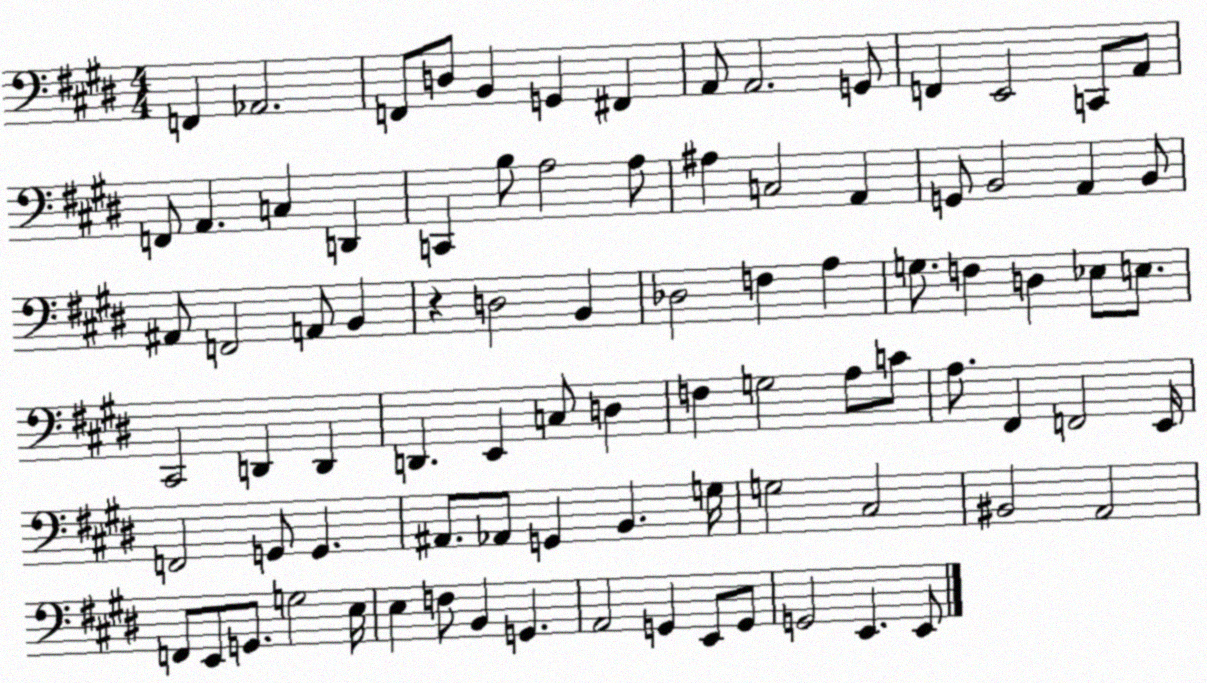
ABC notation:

X:1
T:
M:4/4
L:1/8
K:E clef=bass
=F,,2 _A,,6 | =F,, =D, B,,2 =G,,2 ^F,,2 | A,, A,,6 =G,, | =F,,2 E,,4 =C,, A,, |
=F,, A,,3 =C,2 =D,,2 | =C,,2 B, A,4 A, | ^A,2 =C,4 =A,,2 | =G,, B,,4 A,,2 B,, |
^A,, =F,,4 =A,, B,,2 | z2 =D,4 B,,2 | _D,4 =F,2 A,2 | =G,3/2 =F,2 =D,2 _E, =E,3/2 |
C,,4 =D,,2 =D,,2 | =D,,3 E,,2 =C, =D,2 | =F,2 =G,4 A, =C | A,3/2 F,,2 =F,,4 E,,/2 |
=F,,4 =G,, =G,,3 | ^A,,3/2 _A,, =G,,2 B,,3 =G,/2 | =G,4 C,4 | ^B,,4 A,,4 |
=F,, E,, =G,,3/2 =G,4 E,/2 | E,2 =F, B,,2 =G,,3 | A,,4 =G,,2 E,, =G,, | =G,,4 E,,3 E,, |]